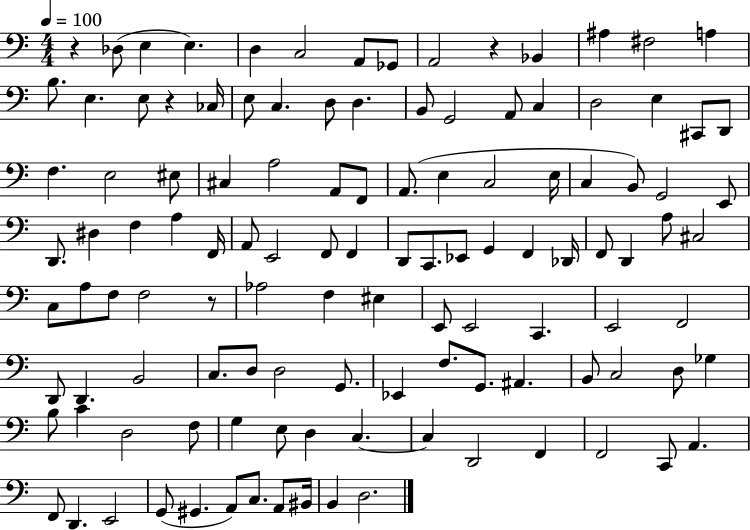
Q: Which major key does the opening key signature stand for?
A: C major